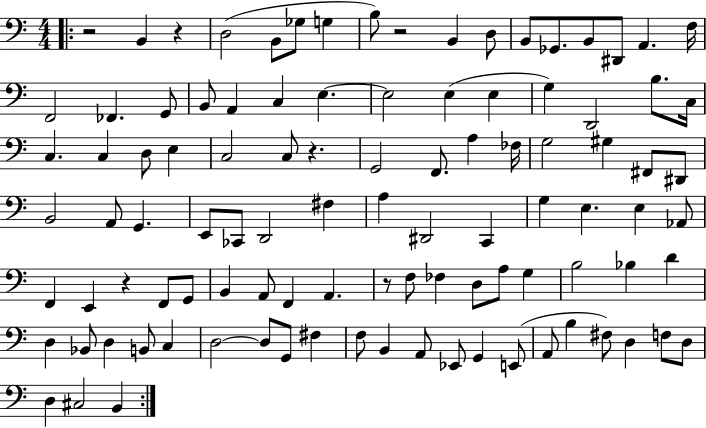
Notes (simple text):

R/h B2/q R/q D3/h B2/e Gb3/e G3/q B3/e R/h B2/q D3/e B2/e Gb2/e. B2/e D#2/e A2/q. F3/s F2/h Fb2/q. G2/e B2/e A2/q C3/q E3/q. E3/h E3/q E3/q G3/q D2/h B3/e. C3/s C3/q. C3/q D3/e E3/q C3/h C3/e R/q. G2/h F2/e. A3/q Fb3/s G3/h G#3/q F#2/e D#2/e B2/h A2/e G2/q. E2/e Cb2/e D2/h F#3/q A3/q D#2/h C2/q G3/q E3/q. E3/q Ab2/e F2/q E2/q R/q F2/e G2/e B2/q A2/e F2/q A2/q. R/e F3/e Fb3/q D3/e A3/e G3/q B3/h Bb3/q D4/q D3/q Bb2/e D3/q B2/e C3/q D3/h D3/e G2/e F#3/q F3/e B2/q A2/e Eb2/e G2/q E2/e A2/e B3/q F#3/e D3/q F3/e D3/e D3/q C#3/h B2/q